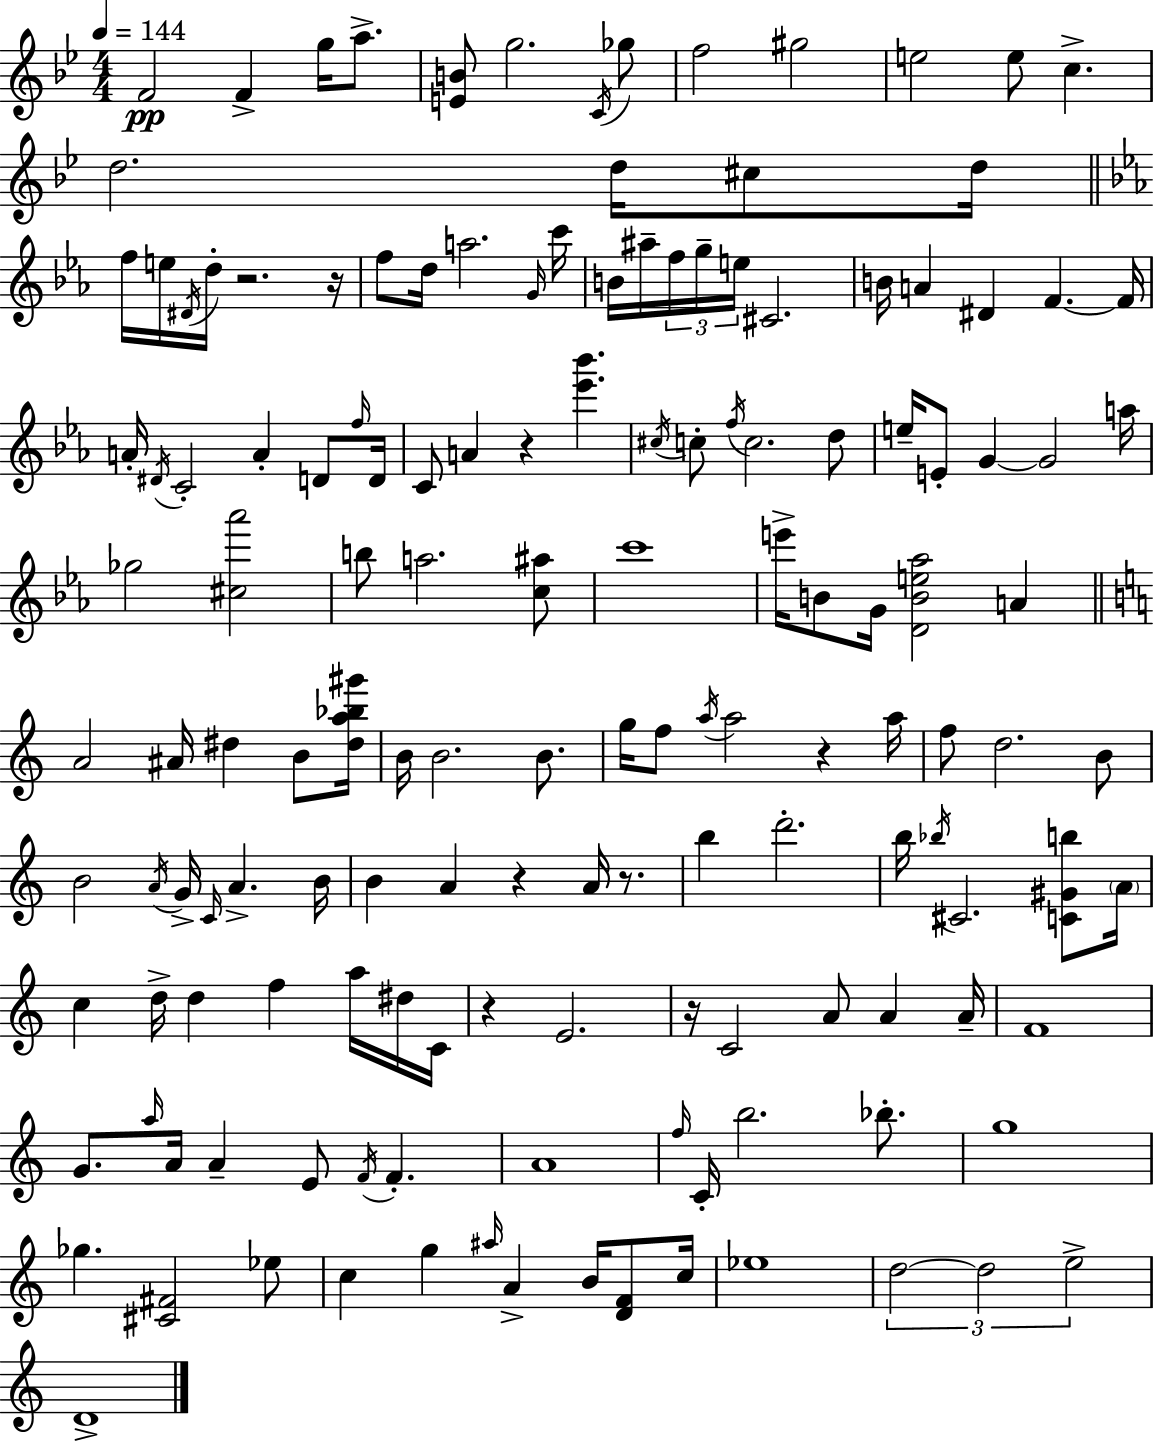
F4/h F4/q G5/s A5/e. [E4,B4]/e G5/h. {C4/s} Gb5/e F5/h G#5/h E5/h E5/e C5/q. D5/h. D5/s C#5/e D5/s F5/s E5/s {D#4/s} D5/s R/h. R/s F5/e D5/s A5/h. {G4/s} C6/s B4/s A#5/s 3(F5/s G5/s E5/s) C#4/h. B4/s A4/q D#4/q F4/q. F4/s A4/s {D#4/s} C4/h A4/q D4/e {F5/s} D4/s C4/e A4/q R/q [Eb6,Bb6]/q. {C#5/s} C5/e {F5/s} C5/h. D5/e E5/s E4/e G4/q G4/h A5/s Gb5/h [C#5,Ab6]/h B5/e A5/h. [C5,A#5]/e C6/w E6/s B4/e G4/s [D4,B4,E5,Ab5]/h A4/q A4/h A#4/s D#5/q B4/e [D#5,A5,Bb5,G#6]/s B4/s B4/h. B4/e. G5/s F5/e {A5/s} A5/h R/q A5/s F5/e D5/h. B4/e B4/h {A4/s} G4/s {C4/s} A4/q. B4/s B4/q A4/q R/q A4/s R/e. B5/q D6/h. B5/s {Bb5/s} C#4/h. [C4,G#4,B5]/e A4/s C5/q D5/s D5/q F5/q A5/s D#5/s C4/s R/q E4/h. R/s C4/h A4/e A4/q A4/s F4/w G4/e. {A5/s} A4/s A4/q E4/e {F4/s} F4/q. A4/w {F5/s} C4/s B5/h. Bb5/e. G5/w Gb5/q. [C#4,F#4]/h Eb5/e C5/q G5/q {A#5/s} A4/q B4/s [D4,F4]/e C5/s Eb5/w 3(D5/h D5/h E5/h) D4/w